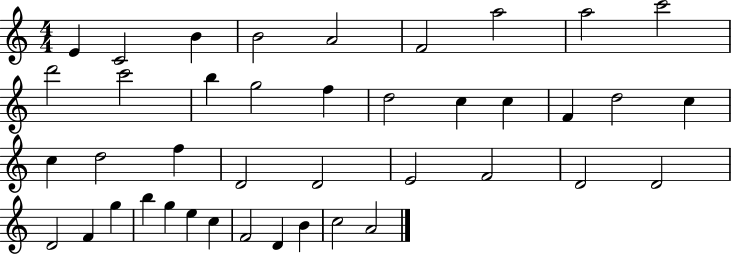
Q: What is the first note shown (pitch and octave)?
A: E4